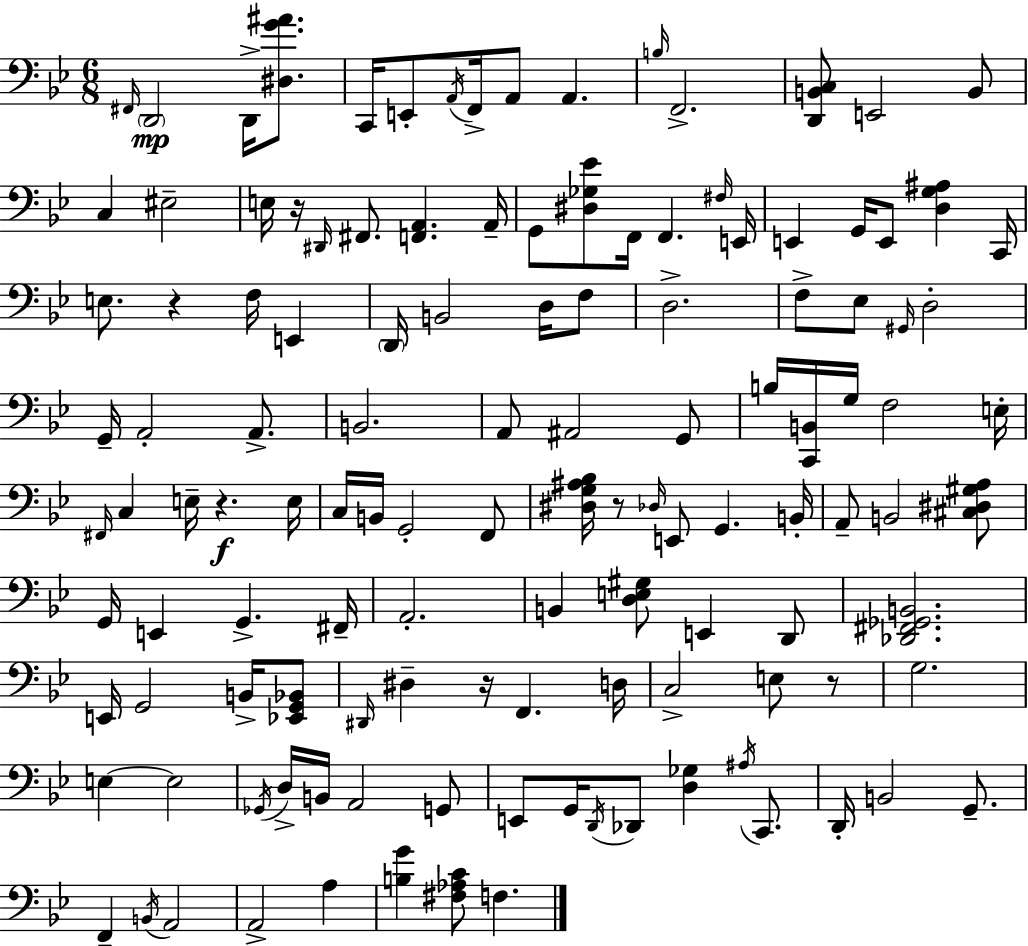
{F#2/s} D2/h D2/s [D#3,G4,A#4]/e. C2/s E2/e {A2/s} F2/s A2/e A2/q. {B3/s} F2/h. [D2,B2,C3]/e E2/h B2/e C3/q E#3/h E3/s R/s {D#2/s} F#2/e. [F2,A2]/q. A2/s G2/e [D#3,Gb3,Eb4]/e F2/s F2/q. {F#3/s} E2/s E2/q G2/s E2/e [D3,G3,A#3]/q C2/s E3/e. R/q F3/s E2/q D2/s B2/h D3/s F3/e D3/h. F3/e Eb3/e {G#2/s} D3/h G2/s A2/h A2/e. B2/h. A2/e A#2/h G2/e B3/s [C2,B2]/s G3/s F3/h E3/s {F#2/s} C3/q E3/s R/q. E3/s C3/s B2/s G2/h F2/e [D#3,G3,A#3,Bb3]/s R/e {Db3/s} E2/e G2/q. B2/s A2/e B2/h [C#3,D#3,G#3,A3]/e G2/s E2/q G2/q. F#2/s A2/h. B2/q [D3,E3,G#3]/e E2/q D2/e [Db2,F#2,Gb2,B2]/h. E2/s G2/h B2/s [Eb2,G2,Bb2]/e {D#2/s} D#3/q R/s F2/q. D3/s C3/h E3/e R/e G3/h. E3/q E3/h {Gb2/s} D3/s B2/s A2/h G2/e E2/e G2/s {D2/s} Db2/e [D3,Gb3]/q {A#3/s} C2/e. D2/s B2/h G2/e. F2/q {B2/s} A2/h A2/h A3/q [B3,G4]/q [F#3,Ab3,C4]/e F3/q.